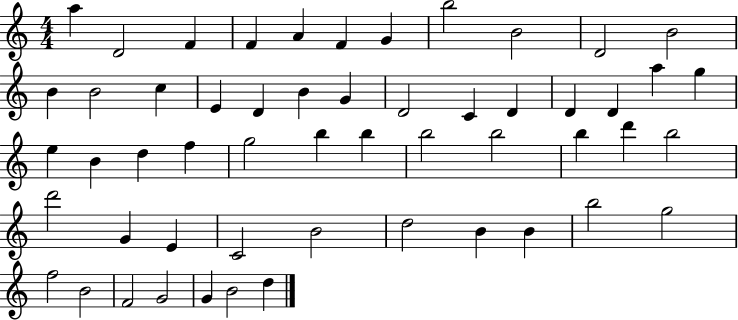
X:1
T:
M:4/4
L:1/8
K:C
a2 D4 F2 | F2 A2 F2 G2 | b4 B4 | D4 B4 |
B2 B4 c2 | E2 D2 B2 G2 | D4 C2 D2 | D2 D2 a2 g2 |
e2 B2 d2 f2 | g4 b2 b2 | b4 b4 | b2 d'2 b4 |
d'4 G2 E2 | C4 B4 | d4 B2 B2 | b4 g4 |
f4 B4 | F4 G4 | G2 B4 d2 |]